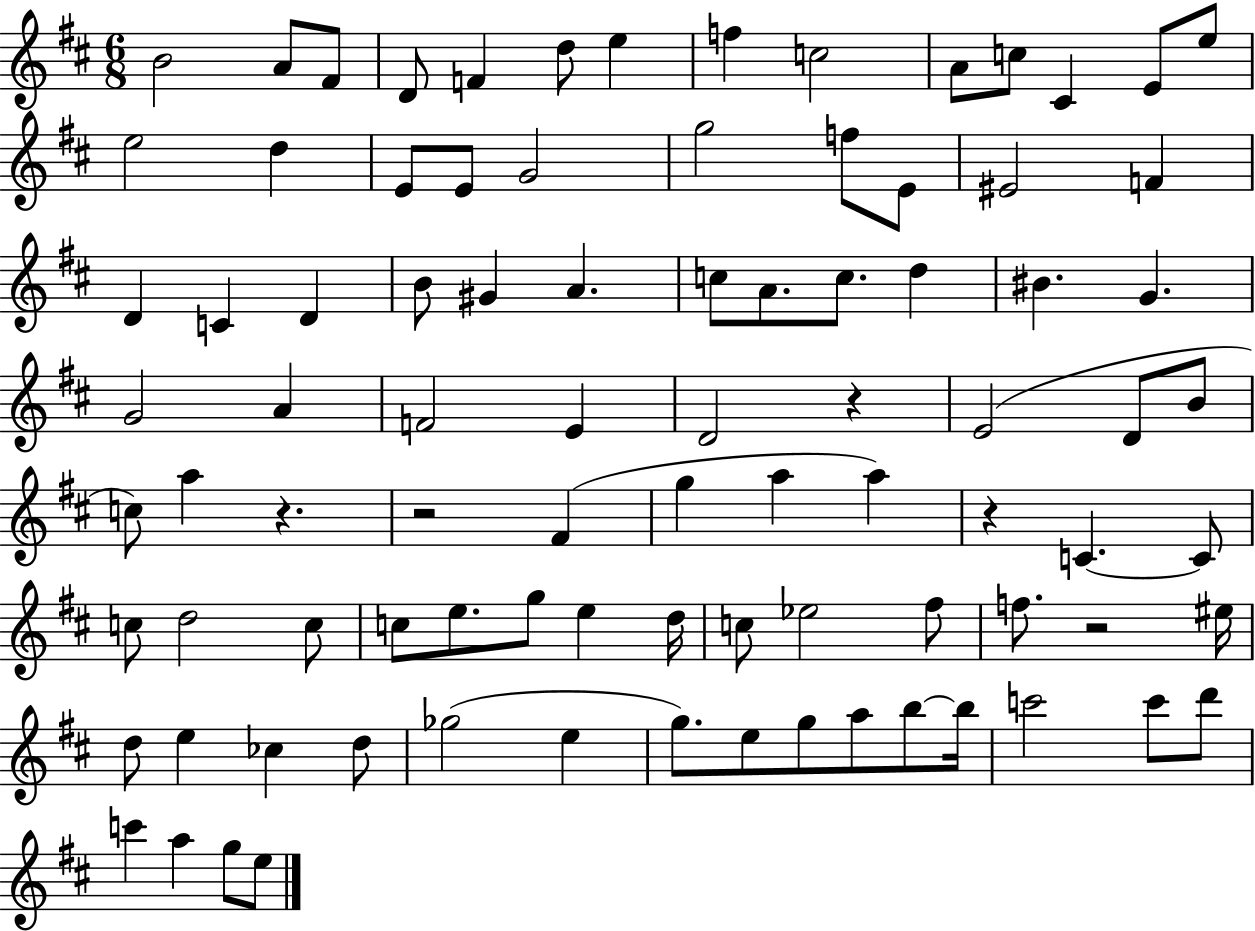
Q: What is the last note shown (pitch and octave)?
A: E5